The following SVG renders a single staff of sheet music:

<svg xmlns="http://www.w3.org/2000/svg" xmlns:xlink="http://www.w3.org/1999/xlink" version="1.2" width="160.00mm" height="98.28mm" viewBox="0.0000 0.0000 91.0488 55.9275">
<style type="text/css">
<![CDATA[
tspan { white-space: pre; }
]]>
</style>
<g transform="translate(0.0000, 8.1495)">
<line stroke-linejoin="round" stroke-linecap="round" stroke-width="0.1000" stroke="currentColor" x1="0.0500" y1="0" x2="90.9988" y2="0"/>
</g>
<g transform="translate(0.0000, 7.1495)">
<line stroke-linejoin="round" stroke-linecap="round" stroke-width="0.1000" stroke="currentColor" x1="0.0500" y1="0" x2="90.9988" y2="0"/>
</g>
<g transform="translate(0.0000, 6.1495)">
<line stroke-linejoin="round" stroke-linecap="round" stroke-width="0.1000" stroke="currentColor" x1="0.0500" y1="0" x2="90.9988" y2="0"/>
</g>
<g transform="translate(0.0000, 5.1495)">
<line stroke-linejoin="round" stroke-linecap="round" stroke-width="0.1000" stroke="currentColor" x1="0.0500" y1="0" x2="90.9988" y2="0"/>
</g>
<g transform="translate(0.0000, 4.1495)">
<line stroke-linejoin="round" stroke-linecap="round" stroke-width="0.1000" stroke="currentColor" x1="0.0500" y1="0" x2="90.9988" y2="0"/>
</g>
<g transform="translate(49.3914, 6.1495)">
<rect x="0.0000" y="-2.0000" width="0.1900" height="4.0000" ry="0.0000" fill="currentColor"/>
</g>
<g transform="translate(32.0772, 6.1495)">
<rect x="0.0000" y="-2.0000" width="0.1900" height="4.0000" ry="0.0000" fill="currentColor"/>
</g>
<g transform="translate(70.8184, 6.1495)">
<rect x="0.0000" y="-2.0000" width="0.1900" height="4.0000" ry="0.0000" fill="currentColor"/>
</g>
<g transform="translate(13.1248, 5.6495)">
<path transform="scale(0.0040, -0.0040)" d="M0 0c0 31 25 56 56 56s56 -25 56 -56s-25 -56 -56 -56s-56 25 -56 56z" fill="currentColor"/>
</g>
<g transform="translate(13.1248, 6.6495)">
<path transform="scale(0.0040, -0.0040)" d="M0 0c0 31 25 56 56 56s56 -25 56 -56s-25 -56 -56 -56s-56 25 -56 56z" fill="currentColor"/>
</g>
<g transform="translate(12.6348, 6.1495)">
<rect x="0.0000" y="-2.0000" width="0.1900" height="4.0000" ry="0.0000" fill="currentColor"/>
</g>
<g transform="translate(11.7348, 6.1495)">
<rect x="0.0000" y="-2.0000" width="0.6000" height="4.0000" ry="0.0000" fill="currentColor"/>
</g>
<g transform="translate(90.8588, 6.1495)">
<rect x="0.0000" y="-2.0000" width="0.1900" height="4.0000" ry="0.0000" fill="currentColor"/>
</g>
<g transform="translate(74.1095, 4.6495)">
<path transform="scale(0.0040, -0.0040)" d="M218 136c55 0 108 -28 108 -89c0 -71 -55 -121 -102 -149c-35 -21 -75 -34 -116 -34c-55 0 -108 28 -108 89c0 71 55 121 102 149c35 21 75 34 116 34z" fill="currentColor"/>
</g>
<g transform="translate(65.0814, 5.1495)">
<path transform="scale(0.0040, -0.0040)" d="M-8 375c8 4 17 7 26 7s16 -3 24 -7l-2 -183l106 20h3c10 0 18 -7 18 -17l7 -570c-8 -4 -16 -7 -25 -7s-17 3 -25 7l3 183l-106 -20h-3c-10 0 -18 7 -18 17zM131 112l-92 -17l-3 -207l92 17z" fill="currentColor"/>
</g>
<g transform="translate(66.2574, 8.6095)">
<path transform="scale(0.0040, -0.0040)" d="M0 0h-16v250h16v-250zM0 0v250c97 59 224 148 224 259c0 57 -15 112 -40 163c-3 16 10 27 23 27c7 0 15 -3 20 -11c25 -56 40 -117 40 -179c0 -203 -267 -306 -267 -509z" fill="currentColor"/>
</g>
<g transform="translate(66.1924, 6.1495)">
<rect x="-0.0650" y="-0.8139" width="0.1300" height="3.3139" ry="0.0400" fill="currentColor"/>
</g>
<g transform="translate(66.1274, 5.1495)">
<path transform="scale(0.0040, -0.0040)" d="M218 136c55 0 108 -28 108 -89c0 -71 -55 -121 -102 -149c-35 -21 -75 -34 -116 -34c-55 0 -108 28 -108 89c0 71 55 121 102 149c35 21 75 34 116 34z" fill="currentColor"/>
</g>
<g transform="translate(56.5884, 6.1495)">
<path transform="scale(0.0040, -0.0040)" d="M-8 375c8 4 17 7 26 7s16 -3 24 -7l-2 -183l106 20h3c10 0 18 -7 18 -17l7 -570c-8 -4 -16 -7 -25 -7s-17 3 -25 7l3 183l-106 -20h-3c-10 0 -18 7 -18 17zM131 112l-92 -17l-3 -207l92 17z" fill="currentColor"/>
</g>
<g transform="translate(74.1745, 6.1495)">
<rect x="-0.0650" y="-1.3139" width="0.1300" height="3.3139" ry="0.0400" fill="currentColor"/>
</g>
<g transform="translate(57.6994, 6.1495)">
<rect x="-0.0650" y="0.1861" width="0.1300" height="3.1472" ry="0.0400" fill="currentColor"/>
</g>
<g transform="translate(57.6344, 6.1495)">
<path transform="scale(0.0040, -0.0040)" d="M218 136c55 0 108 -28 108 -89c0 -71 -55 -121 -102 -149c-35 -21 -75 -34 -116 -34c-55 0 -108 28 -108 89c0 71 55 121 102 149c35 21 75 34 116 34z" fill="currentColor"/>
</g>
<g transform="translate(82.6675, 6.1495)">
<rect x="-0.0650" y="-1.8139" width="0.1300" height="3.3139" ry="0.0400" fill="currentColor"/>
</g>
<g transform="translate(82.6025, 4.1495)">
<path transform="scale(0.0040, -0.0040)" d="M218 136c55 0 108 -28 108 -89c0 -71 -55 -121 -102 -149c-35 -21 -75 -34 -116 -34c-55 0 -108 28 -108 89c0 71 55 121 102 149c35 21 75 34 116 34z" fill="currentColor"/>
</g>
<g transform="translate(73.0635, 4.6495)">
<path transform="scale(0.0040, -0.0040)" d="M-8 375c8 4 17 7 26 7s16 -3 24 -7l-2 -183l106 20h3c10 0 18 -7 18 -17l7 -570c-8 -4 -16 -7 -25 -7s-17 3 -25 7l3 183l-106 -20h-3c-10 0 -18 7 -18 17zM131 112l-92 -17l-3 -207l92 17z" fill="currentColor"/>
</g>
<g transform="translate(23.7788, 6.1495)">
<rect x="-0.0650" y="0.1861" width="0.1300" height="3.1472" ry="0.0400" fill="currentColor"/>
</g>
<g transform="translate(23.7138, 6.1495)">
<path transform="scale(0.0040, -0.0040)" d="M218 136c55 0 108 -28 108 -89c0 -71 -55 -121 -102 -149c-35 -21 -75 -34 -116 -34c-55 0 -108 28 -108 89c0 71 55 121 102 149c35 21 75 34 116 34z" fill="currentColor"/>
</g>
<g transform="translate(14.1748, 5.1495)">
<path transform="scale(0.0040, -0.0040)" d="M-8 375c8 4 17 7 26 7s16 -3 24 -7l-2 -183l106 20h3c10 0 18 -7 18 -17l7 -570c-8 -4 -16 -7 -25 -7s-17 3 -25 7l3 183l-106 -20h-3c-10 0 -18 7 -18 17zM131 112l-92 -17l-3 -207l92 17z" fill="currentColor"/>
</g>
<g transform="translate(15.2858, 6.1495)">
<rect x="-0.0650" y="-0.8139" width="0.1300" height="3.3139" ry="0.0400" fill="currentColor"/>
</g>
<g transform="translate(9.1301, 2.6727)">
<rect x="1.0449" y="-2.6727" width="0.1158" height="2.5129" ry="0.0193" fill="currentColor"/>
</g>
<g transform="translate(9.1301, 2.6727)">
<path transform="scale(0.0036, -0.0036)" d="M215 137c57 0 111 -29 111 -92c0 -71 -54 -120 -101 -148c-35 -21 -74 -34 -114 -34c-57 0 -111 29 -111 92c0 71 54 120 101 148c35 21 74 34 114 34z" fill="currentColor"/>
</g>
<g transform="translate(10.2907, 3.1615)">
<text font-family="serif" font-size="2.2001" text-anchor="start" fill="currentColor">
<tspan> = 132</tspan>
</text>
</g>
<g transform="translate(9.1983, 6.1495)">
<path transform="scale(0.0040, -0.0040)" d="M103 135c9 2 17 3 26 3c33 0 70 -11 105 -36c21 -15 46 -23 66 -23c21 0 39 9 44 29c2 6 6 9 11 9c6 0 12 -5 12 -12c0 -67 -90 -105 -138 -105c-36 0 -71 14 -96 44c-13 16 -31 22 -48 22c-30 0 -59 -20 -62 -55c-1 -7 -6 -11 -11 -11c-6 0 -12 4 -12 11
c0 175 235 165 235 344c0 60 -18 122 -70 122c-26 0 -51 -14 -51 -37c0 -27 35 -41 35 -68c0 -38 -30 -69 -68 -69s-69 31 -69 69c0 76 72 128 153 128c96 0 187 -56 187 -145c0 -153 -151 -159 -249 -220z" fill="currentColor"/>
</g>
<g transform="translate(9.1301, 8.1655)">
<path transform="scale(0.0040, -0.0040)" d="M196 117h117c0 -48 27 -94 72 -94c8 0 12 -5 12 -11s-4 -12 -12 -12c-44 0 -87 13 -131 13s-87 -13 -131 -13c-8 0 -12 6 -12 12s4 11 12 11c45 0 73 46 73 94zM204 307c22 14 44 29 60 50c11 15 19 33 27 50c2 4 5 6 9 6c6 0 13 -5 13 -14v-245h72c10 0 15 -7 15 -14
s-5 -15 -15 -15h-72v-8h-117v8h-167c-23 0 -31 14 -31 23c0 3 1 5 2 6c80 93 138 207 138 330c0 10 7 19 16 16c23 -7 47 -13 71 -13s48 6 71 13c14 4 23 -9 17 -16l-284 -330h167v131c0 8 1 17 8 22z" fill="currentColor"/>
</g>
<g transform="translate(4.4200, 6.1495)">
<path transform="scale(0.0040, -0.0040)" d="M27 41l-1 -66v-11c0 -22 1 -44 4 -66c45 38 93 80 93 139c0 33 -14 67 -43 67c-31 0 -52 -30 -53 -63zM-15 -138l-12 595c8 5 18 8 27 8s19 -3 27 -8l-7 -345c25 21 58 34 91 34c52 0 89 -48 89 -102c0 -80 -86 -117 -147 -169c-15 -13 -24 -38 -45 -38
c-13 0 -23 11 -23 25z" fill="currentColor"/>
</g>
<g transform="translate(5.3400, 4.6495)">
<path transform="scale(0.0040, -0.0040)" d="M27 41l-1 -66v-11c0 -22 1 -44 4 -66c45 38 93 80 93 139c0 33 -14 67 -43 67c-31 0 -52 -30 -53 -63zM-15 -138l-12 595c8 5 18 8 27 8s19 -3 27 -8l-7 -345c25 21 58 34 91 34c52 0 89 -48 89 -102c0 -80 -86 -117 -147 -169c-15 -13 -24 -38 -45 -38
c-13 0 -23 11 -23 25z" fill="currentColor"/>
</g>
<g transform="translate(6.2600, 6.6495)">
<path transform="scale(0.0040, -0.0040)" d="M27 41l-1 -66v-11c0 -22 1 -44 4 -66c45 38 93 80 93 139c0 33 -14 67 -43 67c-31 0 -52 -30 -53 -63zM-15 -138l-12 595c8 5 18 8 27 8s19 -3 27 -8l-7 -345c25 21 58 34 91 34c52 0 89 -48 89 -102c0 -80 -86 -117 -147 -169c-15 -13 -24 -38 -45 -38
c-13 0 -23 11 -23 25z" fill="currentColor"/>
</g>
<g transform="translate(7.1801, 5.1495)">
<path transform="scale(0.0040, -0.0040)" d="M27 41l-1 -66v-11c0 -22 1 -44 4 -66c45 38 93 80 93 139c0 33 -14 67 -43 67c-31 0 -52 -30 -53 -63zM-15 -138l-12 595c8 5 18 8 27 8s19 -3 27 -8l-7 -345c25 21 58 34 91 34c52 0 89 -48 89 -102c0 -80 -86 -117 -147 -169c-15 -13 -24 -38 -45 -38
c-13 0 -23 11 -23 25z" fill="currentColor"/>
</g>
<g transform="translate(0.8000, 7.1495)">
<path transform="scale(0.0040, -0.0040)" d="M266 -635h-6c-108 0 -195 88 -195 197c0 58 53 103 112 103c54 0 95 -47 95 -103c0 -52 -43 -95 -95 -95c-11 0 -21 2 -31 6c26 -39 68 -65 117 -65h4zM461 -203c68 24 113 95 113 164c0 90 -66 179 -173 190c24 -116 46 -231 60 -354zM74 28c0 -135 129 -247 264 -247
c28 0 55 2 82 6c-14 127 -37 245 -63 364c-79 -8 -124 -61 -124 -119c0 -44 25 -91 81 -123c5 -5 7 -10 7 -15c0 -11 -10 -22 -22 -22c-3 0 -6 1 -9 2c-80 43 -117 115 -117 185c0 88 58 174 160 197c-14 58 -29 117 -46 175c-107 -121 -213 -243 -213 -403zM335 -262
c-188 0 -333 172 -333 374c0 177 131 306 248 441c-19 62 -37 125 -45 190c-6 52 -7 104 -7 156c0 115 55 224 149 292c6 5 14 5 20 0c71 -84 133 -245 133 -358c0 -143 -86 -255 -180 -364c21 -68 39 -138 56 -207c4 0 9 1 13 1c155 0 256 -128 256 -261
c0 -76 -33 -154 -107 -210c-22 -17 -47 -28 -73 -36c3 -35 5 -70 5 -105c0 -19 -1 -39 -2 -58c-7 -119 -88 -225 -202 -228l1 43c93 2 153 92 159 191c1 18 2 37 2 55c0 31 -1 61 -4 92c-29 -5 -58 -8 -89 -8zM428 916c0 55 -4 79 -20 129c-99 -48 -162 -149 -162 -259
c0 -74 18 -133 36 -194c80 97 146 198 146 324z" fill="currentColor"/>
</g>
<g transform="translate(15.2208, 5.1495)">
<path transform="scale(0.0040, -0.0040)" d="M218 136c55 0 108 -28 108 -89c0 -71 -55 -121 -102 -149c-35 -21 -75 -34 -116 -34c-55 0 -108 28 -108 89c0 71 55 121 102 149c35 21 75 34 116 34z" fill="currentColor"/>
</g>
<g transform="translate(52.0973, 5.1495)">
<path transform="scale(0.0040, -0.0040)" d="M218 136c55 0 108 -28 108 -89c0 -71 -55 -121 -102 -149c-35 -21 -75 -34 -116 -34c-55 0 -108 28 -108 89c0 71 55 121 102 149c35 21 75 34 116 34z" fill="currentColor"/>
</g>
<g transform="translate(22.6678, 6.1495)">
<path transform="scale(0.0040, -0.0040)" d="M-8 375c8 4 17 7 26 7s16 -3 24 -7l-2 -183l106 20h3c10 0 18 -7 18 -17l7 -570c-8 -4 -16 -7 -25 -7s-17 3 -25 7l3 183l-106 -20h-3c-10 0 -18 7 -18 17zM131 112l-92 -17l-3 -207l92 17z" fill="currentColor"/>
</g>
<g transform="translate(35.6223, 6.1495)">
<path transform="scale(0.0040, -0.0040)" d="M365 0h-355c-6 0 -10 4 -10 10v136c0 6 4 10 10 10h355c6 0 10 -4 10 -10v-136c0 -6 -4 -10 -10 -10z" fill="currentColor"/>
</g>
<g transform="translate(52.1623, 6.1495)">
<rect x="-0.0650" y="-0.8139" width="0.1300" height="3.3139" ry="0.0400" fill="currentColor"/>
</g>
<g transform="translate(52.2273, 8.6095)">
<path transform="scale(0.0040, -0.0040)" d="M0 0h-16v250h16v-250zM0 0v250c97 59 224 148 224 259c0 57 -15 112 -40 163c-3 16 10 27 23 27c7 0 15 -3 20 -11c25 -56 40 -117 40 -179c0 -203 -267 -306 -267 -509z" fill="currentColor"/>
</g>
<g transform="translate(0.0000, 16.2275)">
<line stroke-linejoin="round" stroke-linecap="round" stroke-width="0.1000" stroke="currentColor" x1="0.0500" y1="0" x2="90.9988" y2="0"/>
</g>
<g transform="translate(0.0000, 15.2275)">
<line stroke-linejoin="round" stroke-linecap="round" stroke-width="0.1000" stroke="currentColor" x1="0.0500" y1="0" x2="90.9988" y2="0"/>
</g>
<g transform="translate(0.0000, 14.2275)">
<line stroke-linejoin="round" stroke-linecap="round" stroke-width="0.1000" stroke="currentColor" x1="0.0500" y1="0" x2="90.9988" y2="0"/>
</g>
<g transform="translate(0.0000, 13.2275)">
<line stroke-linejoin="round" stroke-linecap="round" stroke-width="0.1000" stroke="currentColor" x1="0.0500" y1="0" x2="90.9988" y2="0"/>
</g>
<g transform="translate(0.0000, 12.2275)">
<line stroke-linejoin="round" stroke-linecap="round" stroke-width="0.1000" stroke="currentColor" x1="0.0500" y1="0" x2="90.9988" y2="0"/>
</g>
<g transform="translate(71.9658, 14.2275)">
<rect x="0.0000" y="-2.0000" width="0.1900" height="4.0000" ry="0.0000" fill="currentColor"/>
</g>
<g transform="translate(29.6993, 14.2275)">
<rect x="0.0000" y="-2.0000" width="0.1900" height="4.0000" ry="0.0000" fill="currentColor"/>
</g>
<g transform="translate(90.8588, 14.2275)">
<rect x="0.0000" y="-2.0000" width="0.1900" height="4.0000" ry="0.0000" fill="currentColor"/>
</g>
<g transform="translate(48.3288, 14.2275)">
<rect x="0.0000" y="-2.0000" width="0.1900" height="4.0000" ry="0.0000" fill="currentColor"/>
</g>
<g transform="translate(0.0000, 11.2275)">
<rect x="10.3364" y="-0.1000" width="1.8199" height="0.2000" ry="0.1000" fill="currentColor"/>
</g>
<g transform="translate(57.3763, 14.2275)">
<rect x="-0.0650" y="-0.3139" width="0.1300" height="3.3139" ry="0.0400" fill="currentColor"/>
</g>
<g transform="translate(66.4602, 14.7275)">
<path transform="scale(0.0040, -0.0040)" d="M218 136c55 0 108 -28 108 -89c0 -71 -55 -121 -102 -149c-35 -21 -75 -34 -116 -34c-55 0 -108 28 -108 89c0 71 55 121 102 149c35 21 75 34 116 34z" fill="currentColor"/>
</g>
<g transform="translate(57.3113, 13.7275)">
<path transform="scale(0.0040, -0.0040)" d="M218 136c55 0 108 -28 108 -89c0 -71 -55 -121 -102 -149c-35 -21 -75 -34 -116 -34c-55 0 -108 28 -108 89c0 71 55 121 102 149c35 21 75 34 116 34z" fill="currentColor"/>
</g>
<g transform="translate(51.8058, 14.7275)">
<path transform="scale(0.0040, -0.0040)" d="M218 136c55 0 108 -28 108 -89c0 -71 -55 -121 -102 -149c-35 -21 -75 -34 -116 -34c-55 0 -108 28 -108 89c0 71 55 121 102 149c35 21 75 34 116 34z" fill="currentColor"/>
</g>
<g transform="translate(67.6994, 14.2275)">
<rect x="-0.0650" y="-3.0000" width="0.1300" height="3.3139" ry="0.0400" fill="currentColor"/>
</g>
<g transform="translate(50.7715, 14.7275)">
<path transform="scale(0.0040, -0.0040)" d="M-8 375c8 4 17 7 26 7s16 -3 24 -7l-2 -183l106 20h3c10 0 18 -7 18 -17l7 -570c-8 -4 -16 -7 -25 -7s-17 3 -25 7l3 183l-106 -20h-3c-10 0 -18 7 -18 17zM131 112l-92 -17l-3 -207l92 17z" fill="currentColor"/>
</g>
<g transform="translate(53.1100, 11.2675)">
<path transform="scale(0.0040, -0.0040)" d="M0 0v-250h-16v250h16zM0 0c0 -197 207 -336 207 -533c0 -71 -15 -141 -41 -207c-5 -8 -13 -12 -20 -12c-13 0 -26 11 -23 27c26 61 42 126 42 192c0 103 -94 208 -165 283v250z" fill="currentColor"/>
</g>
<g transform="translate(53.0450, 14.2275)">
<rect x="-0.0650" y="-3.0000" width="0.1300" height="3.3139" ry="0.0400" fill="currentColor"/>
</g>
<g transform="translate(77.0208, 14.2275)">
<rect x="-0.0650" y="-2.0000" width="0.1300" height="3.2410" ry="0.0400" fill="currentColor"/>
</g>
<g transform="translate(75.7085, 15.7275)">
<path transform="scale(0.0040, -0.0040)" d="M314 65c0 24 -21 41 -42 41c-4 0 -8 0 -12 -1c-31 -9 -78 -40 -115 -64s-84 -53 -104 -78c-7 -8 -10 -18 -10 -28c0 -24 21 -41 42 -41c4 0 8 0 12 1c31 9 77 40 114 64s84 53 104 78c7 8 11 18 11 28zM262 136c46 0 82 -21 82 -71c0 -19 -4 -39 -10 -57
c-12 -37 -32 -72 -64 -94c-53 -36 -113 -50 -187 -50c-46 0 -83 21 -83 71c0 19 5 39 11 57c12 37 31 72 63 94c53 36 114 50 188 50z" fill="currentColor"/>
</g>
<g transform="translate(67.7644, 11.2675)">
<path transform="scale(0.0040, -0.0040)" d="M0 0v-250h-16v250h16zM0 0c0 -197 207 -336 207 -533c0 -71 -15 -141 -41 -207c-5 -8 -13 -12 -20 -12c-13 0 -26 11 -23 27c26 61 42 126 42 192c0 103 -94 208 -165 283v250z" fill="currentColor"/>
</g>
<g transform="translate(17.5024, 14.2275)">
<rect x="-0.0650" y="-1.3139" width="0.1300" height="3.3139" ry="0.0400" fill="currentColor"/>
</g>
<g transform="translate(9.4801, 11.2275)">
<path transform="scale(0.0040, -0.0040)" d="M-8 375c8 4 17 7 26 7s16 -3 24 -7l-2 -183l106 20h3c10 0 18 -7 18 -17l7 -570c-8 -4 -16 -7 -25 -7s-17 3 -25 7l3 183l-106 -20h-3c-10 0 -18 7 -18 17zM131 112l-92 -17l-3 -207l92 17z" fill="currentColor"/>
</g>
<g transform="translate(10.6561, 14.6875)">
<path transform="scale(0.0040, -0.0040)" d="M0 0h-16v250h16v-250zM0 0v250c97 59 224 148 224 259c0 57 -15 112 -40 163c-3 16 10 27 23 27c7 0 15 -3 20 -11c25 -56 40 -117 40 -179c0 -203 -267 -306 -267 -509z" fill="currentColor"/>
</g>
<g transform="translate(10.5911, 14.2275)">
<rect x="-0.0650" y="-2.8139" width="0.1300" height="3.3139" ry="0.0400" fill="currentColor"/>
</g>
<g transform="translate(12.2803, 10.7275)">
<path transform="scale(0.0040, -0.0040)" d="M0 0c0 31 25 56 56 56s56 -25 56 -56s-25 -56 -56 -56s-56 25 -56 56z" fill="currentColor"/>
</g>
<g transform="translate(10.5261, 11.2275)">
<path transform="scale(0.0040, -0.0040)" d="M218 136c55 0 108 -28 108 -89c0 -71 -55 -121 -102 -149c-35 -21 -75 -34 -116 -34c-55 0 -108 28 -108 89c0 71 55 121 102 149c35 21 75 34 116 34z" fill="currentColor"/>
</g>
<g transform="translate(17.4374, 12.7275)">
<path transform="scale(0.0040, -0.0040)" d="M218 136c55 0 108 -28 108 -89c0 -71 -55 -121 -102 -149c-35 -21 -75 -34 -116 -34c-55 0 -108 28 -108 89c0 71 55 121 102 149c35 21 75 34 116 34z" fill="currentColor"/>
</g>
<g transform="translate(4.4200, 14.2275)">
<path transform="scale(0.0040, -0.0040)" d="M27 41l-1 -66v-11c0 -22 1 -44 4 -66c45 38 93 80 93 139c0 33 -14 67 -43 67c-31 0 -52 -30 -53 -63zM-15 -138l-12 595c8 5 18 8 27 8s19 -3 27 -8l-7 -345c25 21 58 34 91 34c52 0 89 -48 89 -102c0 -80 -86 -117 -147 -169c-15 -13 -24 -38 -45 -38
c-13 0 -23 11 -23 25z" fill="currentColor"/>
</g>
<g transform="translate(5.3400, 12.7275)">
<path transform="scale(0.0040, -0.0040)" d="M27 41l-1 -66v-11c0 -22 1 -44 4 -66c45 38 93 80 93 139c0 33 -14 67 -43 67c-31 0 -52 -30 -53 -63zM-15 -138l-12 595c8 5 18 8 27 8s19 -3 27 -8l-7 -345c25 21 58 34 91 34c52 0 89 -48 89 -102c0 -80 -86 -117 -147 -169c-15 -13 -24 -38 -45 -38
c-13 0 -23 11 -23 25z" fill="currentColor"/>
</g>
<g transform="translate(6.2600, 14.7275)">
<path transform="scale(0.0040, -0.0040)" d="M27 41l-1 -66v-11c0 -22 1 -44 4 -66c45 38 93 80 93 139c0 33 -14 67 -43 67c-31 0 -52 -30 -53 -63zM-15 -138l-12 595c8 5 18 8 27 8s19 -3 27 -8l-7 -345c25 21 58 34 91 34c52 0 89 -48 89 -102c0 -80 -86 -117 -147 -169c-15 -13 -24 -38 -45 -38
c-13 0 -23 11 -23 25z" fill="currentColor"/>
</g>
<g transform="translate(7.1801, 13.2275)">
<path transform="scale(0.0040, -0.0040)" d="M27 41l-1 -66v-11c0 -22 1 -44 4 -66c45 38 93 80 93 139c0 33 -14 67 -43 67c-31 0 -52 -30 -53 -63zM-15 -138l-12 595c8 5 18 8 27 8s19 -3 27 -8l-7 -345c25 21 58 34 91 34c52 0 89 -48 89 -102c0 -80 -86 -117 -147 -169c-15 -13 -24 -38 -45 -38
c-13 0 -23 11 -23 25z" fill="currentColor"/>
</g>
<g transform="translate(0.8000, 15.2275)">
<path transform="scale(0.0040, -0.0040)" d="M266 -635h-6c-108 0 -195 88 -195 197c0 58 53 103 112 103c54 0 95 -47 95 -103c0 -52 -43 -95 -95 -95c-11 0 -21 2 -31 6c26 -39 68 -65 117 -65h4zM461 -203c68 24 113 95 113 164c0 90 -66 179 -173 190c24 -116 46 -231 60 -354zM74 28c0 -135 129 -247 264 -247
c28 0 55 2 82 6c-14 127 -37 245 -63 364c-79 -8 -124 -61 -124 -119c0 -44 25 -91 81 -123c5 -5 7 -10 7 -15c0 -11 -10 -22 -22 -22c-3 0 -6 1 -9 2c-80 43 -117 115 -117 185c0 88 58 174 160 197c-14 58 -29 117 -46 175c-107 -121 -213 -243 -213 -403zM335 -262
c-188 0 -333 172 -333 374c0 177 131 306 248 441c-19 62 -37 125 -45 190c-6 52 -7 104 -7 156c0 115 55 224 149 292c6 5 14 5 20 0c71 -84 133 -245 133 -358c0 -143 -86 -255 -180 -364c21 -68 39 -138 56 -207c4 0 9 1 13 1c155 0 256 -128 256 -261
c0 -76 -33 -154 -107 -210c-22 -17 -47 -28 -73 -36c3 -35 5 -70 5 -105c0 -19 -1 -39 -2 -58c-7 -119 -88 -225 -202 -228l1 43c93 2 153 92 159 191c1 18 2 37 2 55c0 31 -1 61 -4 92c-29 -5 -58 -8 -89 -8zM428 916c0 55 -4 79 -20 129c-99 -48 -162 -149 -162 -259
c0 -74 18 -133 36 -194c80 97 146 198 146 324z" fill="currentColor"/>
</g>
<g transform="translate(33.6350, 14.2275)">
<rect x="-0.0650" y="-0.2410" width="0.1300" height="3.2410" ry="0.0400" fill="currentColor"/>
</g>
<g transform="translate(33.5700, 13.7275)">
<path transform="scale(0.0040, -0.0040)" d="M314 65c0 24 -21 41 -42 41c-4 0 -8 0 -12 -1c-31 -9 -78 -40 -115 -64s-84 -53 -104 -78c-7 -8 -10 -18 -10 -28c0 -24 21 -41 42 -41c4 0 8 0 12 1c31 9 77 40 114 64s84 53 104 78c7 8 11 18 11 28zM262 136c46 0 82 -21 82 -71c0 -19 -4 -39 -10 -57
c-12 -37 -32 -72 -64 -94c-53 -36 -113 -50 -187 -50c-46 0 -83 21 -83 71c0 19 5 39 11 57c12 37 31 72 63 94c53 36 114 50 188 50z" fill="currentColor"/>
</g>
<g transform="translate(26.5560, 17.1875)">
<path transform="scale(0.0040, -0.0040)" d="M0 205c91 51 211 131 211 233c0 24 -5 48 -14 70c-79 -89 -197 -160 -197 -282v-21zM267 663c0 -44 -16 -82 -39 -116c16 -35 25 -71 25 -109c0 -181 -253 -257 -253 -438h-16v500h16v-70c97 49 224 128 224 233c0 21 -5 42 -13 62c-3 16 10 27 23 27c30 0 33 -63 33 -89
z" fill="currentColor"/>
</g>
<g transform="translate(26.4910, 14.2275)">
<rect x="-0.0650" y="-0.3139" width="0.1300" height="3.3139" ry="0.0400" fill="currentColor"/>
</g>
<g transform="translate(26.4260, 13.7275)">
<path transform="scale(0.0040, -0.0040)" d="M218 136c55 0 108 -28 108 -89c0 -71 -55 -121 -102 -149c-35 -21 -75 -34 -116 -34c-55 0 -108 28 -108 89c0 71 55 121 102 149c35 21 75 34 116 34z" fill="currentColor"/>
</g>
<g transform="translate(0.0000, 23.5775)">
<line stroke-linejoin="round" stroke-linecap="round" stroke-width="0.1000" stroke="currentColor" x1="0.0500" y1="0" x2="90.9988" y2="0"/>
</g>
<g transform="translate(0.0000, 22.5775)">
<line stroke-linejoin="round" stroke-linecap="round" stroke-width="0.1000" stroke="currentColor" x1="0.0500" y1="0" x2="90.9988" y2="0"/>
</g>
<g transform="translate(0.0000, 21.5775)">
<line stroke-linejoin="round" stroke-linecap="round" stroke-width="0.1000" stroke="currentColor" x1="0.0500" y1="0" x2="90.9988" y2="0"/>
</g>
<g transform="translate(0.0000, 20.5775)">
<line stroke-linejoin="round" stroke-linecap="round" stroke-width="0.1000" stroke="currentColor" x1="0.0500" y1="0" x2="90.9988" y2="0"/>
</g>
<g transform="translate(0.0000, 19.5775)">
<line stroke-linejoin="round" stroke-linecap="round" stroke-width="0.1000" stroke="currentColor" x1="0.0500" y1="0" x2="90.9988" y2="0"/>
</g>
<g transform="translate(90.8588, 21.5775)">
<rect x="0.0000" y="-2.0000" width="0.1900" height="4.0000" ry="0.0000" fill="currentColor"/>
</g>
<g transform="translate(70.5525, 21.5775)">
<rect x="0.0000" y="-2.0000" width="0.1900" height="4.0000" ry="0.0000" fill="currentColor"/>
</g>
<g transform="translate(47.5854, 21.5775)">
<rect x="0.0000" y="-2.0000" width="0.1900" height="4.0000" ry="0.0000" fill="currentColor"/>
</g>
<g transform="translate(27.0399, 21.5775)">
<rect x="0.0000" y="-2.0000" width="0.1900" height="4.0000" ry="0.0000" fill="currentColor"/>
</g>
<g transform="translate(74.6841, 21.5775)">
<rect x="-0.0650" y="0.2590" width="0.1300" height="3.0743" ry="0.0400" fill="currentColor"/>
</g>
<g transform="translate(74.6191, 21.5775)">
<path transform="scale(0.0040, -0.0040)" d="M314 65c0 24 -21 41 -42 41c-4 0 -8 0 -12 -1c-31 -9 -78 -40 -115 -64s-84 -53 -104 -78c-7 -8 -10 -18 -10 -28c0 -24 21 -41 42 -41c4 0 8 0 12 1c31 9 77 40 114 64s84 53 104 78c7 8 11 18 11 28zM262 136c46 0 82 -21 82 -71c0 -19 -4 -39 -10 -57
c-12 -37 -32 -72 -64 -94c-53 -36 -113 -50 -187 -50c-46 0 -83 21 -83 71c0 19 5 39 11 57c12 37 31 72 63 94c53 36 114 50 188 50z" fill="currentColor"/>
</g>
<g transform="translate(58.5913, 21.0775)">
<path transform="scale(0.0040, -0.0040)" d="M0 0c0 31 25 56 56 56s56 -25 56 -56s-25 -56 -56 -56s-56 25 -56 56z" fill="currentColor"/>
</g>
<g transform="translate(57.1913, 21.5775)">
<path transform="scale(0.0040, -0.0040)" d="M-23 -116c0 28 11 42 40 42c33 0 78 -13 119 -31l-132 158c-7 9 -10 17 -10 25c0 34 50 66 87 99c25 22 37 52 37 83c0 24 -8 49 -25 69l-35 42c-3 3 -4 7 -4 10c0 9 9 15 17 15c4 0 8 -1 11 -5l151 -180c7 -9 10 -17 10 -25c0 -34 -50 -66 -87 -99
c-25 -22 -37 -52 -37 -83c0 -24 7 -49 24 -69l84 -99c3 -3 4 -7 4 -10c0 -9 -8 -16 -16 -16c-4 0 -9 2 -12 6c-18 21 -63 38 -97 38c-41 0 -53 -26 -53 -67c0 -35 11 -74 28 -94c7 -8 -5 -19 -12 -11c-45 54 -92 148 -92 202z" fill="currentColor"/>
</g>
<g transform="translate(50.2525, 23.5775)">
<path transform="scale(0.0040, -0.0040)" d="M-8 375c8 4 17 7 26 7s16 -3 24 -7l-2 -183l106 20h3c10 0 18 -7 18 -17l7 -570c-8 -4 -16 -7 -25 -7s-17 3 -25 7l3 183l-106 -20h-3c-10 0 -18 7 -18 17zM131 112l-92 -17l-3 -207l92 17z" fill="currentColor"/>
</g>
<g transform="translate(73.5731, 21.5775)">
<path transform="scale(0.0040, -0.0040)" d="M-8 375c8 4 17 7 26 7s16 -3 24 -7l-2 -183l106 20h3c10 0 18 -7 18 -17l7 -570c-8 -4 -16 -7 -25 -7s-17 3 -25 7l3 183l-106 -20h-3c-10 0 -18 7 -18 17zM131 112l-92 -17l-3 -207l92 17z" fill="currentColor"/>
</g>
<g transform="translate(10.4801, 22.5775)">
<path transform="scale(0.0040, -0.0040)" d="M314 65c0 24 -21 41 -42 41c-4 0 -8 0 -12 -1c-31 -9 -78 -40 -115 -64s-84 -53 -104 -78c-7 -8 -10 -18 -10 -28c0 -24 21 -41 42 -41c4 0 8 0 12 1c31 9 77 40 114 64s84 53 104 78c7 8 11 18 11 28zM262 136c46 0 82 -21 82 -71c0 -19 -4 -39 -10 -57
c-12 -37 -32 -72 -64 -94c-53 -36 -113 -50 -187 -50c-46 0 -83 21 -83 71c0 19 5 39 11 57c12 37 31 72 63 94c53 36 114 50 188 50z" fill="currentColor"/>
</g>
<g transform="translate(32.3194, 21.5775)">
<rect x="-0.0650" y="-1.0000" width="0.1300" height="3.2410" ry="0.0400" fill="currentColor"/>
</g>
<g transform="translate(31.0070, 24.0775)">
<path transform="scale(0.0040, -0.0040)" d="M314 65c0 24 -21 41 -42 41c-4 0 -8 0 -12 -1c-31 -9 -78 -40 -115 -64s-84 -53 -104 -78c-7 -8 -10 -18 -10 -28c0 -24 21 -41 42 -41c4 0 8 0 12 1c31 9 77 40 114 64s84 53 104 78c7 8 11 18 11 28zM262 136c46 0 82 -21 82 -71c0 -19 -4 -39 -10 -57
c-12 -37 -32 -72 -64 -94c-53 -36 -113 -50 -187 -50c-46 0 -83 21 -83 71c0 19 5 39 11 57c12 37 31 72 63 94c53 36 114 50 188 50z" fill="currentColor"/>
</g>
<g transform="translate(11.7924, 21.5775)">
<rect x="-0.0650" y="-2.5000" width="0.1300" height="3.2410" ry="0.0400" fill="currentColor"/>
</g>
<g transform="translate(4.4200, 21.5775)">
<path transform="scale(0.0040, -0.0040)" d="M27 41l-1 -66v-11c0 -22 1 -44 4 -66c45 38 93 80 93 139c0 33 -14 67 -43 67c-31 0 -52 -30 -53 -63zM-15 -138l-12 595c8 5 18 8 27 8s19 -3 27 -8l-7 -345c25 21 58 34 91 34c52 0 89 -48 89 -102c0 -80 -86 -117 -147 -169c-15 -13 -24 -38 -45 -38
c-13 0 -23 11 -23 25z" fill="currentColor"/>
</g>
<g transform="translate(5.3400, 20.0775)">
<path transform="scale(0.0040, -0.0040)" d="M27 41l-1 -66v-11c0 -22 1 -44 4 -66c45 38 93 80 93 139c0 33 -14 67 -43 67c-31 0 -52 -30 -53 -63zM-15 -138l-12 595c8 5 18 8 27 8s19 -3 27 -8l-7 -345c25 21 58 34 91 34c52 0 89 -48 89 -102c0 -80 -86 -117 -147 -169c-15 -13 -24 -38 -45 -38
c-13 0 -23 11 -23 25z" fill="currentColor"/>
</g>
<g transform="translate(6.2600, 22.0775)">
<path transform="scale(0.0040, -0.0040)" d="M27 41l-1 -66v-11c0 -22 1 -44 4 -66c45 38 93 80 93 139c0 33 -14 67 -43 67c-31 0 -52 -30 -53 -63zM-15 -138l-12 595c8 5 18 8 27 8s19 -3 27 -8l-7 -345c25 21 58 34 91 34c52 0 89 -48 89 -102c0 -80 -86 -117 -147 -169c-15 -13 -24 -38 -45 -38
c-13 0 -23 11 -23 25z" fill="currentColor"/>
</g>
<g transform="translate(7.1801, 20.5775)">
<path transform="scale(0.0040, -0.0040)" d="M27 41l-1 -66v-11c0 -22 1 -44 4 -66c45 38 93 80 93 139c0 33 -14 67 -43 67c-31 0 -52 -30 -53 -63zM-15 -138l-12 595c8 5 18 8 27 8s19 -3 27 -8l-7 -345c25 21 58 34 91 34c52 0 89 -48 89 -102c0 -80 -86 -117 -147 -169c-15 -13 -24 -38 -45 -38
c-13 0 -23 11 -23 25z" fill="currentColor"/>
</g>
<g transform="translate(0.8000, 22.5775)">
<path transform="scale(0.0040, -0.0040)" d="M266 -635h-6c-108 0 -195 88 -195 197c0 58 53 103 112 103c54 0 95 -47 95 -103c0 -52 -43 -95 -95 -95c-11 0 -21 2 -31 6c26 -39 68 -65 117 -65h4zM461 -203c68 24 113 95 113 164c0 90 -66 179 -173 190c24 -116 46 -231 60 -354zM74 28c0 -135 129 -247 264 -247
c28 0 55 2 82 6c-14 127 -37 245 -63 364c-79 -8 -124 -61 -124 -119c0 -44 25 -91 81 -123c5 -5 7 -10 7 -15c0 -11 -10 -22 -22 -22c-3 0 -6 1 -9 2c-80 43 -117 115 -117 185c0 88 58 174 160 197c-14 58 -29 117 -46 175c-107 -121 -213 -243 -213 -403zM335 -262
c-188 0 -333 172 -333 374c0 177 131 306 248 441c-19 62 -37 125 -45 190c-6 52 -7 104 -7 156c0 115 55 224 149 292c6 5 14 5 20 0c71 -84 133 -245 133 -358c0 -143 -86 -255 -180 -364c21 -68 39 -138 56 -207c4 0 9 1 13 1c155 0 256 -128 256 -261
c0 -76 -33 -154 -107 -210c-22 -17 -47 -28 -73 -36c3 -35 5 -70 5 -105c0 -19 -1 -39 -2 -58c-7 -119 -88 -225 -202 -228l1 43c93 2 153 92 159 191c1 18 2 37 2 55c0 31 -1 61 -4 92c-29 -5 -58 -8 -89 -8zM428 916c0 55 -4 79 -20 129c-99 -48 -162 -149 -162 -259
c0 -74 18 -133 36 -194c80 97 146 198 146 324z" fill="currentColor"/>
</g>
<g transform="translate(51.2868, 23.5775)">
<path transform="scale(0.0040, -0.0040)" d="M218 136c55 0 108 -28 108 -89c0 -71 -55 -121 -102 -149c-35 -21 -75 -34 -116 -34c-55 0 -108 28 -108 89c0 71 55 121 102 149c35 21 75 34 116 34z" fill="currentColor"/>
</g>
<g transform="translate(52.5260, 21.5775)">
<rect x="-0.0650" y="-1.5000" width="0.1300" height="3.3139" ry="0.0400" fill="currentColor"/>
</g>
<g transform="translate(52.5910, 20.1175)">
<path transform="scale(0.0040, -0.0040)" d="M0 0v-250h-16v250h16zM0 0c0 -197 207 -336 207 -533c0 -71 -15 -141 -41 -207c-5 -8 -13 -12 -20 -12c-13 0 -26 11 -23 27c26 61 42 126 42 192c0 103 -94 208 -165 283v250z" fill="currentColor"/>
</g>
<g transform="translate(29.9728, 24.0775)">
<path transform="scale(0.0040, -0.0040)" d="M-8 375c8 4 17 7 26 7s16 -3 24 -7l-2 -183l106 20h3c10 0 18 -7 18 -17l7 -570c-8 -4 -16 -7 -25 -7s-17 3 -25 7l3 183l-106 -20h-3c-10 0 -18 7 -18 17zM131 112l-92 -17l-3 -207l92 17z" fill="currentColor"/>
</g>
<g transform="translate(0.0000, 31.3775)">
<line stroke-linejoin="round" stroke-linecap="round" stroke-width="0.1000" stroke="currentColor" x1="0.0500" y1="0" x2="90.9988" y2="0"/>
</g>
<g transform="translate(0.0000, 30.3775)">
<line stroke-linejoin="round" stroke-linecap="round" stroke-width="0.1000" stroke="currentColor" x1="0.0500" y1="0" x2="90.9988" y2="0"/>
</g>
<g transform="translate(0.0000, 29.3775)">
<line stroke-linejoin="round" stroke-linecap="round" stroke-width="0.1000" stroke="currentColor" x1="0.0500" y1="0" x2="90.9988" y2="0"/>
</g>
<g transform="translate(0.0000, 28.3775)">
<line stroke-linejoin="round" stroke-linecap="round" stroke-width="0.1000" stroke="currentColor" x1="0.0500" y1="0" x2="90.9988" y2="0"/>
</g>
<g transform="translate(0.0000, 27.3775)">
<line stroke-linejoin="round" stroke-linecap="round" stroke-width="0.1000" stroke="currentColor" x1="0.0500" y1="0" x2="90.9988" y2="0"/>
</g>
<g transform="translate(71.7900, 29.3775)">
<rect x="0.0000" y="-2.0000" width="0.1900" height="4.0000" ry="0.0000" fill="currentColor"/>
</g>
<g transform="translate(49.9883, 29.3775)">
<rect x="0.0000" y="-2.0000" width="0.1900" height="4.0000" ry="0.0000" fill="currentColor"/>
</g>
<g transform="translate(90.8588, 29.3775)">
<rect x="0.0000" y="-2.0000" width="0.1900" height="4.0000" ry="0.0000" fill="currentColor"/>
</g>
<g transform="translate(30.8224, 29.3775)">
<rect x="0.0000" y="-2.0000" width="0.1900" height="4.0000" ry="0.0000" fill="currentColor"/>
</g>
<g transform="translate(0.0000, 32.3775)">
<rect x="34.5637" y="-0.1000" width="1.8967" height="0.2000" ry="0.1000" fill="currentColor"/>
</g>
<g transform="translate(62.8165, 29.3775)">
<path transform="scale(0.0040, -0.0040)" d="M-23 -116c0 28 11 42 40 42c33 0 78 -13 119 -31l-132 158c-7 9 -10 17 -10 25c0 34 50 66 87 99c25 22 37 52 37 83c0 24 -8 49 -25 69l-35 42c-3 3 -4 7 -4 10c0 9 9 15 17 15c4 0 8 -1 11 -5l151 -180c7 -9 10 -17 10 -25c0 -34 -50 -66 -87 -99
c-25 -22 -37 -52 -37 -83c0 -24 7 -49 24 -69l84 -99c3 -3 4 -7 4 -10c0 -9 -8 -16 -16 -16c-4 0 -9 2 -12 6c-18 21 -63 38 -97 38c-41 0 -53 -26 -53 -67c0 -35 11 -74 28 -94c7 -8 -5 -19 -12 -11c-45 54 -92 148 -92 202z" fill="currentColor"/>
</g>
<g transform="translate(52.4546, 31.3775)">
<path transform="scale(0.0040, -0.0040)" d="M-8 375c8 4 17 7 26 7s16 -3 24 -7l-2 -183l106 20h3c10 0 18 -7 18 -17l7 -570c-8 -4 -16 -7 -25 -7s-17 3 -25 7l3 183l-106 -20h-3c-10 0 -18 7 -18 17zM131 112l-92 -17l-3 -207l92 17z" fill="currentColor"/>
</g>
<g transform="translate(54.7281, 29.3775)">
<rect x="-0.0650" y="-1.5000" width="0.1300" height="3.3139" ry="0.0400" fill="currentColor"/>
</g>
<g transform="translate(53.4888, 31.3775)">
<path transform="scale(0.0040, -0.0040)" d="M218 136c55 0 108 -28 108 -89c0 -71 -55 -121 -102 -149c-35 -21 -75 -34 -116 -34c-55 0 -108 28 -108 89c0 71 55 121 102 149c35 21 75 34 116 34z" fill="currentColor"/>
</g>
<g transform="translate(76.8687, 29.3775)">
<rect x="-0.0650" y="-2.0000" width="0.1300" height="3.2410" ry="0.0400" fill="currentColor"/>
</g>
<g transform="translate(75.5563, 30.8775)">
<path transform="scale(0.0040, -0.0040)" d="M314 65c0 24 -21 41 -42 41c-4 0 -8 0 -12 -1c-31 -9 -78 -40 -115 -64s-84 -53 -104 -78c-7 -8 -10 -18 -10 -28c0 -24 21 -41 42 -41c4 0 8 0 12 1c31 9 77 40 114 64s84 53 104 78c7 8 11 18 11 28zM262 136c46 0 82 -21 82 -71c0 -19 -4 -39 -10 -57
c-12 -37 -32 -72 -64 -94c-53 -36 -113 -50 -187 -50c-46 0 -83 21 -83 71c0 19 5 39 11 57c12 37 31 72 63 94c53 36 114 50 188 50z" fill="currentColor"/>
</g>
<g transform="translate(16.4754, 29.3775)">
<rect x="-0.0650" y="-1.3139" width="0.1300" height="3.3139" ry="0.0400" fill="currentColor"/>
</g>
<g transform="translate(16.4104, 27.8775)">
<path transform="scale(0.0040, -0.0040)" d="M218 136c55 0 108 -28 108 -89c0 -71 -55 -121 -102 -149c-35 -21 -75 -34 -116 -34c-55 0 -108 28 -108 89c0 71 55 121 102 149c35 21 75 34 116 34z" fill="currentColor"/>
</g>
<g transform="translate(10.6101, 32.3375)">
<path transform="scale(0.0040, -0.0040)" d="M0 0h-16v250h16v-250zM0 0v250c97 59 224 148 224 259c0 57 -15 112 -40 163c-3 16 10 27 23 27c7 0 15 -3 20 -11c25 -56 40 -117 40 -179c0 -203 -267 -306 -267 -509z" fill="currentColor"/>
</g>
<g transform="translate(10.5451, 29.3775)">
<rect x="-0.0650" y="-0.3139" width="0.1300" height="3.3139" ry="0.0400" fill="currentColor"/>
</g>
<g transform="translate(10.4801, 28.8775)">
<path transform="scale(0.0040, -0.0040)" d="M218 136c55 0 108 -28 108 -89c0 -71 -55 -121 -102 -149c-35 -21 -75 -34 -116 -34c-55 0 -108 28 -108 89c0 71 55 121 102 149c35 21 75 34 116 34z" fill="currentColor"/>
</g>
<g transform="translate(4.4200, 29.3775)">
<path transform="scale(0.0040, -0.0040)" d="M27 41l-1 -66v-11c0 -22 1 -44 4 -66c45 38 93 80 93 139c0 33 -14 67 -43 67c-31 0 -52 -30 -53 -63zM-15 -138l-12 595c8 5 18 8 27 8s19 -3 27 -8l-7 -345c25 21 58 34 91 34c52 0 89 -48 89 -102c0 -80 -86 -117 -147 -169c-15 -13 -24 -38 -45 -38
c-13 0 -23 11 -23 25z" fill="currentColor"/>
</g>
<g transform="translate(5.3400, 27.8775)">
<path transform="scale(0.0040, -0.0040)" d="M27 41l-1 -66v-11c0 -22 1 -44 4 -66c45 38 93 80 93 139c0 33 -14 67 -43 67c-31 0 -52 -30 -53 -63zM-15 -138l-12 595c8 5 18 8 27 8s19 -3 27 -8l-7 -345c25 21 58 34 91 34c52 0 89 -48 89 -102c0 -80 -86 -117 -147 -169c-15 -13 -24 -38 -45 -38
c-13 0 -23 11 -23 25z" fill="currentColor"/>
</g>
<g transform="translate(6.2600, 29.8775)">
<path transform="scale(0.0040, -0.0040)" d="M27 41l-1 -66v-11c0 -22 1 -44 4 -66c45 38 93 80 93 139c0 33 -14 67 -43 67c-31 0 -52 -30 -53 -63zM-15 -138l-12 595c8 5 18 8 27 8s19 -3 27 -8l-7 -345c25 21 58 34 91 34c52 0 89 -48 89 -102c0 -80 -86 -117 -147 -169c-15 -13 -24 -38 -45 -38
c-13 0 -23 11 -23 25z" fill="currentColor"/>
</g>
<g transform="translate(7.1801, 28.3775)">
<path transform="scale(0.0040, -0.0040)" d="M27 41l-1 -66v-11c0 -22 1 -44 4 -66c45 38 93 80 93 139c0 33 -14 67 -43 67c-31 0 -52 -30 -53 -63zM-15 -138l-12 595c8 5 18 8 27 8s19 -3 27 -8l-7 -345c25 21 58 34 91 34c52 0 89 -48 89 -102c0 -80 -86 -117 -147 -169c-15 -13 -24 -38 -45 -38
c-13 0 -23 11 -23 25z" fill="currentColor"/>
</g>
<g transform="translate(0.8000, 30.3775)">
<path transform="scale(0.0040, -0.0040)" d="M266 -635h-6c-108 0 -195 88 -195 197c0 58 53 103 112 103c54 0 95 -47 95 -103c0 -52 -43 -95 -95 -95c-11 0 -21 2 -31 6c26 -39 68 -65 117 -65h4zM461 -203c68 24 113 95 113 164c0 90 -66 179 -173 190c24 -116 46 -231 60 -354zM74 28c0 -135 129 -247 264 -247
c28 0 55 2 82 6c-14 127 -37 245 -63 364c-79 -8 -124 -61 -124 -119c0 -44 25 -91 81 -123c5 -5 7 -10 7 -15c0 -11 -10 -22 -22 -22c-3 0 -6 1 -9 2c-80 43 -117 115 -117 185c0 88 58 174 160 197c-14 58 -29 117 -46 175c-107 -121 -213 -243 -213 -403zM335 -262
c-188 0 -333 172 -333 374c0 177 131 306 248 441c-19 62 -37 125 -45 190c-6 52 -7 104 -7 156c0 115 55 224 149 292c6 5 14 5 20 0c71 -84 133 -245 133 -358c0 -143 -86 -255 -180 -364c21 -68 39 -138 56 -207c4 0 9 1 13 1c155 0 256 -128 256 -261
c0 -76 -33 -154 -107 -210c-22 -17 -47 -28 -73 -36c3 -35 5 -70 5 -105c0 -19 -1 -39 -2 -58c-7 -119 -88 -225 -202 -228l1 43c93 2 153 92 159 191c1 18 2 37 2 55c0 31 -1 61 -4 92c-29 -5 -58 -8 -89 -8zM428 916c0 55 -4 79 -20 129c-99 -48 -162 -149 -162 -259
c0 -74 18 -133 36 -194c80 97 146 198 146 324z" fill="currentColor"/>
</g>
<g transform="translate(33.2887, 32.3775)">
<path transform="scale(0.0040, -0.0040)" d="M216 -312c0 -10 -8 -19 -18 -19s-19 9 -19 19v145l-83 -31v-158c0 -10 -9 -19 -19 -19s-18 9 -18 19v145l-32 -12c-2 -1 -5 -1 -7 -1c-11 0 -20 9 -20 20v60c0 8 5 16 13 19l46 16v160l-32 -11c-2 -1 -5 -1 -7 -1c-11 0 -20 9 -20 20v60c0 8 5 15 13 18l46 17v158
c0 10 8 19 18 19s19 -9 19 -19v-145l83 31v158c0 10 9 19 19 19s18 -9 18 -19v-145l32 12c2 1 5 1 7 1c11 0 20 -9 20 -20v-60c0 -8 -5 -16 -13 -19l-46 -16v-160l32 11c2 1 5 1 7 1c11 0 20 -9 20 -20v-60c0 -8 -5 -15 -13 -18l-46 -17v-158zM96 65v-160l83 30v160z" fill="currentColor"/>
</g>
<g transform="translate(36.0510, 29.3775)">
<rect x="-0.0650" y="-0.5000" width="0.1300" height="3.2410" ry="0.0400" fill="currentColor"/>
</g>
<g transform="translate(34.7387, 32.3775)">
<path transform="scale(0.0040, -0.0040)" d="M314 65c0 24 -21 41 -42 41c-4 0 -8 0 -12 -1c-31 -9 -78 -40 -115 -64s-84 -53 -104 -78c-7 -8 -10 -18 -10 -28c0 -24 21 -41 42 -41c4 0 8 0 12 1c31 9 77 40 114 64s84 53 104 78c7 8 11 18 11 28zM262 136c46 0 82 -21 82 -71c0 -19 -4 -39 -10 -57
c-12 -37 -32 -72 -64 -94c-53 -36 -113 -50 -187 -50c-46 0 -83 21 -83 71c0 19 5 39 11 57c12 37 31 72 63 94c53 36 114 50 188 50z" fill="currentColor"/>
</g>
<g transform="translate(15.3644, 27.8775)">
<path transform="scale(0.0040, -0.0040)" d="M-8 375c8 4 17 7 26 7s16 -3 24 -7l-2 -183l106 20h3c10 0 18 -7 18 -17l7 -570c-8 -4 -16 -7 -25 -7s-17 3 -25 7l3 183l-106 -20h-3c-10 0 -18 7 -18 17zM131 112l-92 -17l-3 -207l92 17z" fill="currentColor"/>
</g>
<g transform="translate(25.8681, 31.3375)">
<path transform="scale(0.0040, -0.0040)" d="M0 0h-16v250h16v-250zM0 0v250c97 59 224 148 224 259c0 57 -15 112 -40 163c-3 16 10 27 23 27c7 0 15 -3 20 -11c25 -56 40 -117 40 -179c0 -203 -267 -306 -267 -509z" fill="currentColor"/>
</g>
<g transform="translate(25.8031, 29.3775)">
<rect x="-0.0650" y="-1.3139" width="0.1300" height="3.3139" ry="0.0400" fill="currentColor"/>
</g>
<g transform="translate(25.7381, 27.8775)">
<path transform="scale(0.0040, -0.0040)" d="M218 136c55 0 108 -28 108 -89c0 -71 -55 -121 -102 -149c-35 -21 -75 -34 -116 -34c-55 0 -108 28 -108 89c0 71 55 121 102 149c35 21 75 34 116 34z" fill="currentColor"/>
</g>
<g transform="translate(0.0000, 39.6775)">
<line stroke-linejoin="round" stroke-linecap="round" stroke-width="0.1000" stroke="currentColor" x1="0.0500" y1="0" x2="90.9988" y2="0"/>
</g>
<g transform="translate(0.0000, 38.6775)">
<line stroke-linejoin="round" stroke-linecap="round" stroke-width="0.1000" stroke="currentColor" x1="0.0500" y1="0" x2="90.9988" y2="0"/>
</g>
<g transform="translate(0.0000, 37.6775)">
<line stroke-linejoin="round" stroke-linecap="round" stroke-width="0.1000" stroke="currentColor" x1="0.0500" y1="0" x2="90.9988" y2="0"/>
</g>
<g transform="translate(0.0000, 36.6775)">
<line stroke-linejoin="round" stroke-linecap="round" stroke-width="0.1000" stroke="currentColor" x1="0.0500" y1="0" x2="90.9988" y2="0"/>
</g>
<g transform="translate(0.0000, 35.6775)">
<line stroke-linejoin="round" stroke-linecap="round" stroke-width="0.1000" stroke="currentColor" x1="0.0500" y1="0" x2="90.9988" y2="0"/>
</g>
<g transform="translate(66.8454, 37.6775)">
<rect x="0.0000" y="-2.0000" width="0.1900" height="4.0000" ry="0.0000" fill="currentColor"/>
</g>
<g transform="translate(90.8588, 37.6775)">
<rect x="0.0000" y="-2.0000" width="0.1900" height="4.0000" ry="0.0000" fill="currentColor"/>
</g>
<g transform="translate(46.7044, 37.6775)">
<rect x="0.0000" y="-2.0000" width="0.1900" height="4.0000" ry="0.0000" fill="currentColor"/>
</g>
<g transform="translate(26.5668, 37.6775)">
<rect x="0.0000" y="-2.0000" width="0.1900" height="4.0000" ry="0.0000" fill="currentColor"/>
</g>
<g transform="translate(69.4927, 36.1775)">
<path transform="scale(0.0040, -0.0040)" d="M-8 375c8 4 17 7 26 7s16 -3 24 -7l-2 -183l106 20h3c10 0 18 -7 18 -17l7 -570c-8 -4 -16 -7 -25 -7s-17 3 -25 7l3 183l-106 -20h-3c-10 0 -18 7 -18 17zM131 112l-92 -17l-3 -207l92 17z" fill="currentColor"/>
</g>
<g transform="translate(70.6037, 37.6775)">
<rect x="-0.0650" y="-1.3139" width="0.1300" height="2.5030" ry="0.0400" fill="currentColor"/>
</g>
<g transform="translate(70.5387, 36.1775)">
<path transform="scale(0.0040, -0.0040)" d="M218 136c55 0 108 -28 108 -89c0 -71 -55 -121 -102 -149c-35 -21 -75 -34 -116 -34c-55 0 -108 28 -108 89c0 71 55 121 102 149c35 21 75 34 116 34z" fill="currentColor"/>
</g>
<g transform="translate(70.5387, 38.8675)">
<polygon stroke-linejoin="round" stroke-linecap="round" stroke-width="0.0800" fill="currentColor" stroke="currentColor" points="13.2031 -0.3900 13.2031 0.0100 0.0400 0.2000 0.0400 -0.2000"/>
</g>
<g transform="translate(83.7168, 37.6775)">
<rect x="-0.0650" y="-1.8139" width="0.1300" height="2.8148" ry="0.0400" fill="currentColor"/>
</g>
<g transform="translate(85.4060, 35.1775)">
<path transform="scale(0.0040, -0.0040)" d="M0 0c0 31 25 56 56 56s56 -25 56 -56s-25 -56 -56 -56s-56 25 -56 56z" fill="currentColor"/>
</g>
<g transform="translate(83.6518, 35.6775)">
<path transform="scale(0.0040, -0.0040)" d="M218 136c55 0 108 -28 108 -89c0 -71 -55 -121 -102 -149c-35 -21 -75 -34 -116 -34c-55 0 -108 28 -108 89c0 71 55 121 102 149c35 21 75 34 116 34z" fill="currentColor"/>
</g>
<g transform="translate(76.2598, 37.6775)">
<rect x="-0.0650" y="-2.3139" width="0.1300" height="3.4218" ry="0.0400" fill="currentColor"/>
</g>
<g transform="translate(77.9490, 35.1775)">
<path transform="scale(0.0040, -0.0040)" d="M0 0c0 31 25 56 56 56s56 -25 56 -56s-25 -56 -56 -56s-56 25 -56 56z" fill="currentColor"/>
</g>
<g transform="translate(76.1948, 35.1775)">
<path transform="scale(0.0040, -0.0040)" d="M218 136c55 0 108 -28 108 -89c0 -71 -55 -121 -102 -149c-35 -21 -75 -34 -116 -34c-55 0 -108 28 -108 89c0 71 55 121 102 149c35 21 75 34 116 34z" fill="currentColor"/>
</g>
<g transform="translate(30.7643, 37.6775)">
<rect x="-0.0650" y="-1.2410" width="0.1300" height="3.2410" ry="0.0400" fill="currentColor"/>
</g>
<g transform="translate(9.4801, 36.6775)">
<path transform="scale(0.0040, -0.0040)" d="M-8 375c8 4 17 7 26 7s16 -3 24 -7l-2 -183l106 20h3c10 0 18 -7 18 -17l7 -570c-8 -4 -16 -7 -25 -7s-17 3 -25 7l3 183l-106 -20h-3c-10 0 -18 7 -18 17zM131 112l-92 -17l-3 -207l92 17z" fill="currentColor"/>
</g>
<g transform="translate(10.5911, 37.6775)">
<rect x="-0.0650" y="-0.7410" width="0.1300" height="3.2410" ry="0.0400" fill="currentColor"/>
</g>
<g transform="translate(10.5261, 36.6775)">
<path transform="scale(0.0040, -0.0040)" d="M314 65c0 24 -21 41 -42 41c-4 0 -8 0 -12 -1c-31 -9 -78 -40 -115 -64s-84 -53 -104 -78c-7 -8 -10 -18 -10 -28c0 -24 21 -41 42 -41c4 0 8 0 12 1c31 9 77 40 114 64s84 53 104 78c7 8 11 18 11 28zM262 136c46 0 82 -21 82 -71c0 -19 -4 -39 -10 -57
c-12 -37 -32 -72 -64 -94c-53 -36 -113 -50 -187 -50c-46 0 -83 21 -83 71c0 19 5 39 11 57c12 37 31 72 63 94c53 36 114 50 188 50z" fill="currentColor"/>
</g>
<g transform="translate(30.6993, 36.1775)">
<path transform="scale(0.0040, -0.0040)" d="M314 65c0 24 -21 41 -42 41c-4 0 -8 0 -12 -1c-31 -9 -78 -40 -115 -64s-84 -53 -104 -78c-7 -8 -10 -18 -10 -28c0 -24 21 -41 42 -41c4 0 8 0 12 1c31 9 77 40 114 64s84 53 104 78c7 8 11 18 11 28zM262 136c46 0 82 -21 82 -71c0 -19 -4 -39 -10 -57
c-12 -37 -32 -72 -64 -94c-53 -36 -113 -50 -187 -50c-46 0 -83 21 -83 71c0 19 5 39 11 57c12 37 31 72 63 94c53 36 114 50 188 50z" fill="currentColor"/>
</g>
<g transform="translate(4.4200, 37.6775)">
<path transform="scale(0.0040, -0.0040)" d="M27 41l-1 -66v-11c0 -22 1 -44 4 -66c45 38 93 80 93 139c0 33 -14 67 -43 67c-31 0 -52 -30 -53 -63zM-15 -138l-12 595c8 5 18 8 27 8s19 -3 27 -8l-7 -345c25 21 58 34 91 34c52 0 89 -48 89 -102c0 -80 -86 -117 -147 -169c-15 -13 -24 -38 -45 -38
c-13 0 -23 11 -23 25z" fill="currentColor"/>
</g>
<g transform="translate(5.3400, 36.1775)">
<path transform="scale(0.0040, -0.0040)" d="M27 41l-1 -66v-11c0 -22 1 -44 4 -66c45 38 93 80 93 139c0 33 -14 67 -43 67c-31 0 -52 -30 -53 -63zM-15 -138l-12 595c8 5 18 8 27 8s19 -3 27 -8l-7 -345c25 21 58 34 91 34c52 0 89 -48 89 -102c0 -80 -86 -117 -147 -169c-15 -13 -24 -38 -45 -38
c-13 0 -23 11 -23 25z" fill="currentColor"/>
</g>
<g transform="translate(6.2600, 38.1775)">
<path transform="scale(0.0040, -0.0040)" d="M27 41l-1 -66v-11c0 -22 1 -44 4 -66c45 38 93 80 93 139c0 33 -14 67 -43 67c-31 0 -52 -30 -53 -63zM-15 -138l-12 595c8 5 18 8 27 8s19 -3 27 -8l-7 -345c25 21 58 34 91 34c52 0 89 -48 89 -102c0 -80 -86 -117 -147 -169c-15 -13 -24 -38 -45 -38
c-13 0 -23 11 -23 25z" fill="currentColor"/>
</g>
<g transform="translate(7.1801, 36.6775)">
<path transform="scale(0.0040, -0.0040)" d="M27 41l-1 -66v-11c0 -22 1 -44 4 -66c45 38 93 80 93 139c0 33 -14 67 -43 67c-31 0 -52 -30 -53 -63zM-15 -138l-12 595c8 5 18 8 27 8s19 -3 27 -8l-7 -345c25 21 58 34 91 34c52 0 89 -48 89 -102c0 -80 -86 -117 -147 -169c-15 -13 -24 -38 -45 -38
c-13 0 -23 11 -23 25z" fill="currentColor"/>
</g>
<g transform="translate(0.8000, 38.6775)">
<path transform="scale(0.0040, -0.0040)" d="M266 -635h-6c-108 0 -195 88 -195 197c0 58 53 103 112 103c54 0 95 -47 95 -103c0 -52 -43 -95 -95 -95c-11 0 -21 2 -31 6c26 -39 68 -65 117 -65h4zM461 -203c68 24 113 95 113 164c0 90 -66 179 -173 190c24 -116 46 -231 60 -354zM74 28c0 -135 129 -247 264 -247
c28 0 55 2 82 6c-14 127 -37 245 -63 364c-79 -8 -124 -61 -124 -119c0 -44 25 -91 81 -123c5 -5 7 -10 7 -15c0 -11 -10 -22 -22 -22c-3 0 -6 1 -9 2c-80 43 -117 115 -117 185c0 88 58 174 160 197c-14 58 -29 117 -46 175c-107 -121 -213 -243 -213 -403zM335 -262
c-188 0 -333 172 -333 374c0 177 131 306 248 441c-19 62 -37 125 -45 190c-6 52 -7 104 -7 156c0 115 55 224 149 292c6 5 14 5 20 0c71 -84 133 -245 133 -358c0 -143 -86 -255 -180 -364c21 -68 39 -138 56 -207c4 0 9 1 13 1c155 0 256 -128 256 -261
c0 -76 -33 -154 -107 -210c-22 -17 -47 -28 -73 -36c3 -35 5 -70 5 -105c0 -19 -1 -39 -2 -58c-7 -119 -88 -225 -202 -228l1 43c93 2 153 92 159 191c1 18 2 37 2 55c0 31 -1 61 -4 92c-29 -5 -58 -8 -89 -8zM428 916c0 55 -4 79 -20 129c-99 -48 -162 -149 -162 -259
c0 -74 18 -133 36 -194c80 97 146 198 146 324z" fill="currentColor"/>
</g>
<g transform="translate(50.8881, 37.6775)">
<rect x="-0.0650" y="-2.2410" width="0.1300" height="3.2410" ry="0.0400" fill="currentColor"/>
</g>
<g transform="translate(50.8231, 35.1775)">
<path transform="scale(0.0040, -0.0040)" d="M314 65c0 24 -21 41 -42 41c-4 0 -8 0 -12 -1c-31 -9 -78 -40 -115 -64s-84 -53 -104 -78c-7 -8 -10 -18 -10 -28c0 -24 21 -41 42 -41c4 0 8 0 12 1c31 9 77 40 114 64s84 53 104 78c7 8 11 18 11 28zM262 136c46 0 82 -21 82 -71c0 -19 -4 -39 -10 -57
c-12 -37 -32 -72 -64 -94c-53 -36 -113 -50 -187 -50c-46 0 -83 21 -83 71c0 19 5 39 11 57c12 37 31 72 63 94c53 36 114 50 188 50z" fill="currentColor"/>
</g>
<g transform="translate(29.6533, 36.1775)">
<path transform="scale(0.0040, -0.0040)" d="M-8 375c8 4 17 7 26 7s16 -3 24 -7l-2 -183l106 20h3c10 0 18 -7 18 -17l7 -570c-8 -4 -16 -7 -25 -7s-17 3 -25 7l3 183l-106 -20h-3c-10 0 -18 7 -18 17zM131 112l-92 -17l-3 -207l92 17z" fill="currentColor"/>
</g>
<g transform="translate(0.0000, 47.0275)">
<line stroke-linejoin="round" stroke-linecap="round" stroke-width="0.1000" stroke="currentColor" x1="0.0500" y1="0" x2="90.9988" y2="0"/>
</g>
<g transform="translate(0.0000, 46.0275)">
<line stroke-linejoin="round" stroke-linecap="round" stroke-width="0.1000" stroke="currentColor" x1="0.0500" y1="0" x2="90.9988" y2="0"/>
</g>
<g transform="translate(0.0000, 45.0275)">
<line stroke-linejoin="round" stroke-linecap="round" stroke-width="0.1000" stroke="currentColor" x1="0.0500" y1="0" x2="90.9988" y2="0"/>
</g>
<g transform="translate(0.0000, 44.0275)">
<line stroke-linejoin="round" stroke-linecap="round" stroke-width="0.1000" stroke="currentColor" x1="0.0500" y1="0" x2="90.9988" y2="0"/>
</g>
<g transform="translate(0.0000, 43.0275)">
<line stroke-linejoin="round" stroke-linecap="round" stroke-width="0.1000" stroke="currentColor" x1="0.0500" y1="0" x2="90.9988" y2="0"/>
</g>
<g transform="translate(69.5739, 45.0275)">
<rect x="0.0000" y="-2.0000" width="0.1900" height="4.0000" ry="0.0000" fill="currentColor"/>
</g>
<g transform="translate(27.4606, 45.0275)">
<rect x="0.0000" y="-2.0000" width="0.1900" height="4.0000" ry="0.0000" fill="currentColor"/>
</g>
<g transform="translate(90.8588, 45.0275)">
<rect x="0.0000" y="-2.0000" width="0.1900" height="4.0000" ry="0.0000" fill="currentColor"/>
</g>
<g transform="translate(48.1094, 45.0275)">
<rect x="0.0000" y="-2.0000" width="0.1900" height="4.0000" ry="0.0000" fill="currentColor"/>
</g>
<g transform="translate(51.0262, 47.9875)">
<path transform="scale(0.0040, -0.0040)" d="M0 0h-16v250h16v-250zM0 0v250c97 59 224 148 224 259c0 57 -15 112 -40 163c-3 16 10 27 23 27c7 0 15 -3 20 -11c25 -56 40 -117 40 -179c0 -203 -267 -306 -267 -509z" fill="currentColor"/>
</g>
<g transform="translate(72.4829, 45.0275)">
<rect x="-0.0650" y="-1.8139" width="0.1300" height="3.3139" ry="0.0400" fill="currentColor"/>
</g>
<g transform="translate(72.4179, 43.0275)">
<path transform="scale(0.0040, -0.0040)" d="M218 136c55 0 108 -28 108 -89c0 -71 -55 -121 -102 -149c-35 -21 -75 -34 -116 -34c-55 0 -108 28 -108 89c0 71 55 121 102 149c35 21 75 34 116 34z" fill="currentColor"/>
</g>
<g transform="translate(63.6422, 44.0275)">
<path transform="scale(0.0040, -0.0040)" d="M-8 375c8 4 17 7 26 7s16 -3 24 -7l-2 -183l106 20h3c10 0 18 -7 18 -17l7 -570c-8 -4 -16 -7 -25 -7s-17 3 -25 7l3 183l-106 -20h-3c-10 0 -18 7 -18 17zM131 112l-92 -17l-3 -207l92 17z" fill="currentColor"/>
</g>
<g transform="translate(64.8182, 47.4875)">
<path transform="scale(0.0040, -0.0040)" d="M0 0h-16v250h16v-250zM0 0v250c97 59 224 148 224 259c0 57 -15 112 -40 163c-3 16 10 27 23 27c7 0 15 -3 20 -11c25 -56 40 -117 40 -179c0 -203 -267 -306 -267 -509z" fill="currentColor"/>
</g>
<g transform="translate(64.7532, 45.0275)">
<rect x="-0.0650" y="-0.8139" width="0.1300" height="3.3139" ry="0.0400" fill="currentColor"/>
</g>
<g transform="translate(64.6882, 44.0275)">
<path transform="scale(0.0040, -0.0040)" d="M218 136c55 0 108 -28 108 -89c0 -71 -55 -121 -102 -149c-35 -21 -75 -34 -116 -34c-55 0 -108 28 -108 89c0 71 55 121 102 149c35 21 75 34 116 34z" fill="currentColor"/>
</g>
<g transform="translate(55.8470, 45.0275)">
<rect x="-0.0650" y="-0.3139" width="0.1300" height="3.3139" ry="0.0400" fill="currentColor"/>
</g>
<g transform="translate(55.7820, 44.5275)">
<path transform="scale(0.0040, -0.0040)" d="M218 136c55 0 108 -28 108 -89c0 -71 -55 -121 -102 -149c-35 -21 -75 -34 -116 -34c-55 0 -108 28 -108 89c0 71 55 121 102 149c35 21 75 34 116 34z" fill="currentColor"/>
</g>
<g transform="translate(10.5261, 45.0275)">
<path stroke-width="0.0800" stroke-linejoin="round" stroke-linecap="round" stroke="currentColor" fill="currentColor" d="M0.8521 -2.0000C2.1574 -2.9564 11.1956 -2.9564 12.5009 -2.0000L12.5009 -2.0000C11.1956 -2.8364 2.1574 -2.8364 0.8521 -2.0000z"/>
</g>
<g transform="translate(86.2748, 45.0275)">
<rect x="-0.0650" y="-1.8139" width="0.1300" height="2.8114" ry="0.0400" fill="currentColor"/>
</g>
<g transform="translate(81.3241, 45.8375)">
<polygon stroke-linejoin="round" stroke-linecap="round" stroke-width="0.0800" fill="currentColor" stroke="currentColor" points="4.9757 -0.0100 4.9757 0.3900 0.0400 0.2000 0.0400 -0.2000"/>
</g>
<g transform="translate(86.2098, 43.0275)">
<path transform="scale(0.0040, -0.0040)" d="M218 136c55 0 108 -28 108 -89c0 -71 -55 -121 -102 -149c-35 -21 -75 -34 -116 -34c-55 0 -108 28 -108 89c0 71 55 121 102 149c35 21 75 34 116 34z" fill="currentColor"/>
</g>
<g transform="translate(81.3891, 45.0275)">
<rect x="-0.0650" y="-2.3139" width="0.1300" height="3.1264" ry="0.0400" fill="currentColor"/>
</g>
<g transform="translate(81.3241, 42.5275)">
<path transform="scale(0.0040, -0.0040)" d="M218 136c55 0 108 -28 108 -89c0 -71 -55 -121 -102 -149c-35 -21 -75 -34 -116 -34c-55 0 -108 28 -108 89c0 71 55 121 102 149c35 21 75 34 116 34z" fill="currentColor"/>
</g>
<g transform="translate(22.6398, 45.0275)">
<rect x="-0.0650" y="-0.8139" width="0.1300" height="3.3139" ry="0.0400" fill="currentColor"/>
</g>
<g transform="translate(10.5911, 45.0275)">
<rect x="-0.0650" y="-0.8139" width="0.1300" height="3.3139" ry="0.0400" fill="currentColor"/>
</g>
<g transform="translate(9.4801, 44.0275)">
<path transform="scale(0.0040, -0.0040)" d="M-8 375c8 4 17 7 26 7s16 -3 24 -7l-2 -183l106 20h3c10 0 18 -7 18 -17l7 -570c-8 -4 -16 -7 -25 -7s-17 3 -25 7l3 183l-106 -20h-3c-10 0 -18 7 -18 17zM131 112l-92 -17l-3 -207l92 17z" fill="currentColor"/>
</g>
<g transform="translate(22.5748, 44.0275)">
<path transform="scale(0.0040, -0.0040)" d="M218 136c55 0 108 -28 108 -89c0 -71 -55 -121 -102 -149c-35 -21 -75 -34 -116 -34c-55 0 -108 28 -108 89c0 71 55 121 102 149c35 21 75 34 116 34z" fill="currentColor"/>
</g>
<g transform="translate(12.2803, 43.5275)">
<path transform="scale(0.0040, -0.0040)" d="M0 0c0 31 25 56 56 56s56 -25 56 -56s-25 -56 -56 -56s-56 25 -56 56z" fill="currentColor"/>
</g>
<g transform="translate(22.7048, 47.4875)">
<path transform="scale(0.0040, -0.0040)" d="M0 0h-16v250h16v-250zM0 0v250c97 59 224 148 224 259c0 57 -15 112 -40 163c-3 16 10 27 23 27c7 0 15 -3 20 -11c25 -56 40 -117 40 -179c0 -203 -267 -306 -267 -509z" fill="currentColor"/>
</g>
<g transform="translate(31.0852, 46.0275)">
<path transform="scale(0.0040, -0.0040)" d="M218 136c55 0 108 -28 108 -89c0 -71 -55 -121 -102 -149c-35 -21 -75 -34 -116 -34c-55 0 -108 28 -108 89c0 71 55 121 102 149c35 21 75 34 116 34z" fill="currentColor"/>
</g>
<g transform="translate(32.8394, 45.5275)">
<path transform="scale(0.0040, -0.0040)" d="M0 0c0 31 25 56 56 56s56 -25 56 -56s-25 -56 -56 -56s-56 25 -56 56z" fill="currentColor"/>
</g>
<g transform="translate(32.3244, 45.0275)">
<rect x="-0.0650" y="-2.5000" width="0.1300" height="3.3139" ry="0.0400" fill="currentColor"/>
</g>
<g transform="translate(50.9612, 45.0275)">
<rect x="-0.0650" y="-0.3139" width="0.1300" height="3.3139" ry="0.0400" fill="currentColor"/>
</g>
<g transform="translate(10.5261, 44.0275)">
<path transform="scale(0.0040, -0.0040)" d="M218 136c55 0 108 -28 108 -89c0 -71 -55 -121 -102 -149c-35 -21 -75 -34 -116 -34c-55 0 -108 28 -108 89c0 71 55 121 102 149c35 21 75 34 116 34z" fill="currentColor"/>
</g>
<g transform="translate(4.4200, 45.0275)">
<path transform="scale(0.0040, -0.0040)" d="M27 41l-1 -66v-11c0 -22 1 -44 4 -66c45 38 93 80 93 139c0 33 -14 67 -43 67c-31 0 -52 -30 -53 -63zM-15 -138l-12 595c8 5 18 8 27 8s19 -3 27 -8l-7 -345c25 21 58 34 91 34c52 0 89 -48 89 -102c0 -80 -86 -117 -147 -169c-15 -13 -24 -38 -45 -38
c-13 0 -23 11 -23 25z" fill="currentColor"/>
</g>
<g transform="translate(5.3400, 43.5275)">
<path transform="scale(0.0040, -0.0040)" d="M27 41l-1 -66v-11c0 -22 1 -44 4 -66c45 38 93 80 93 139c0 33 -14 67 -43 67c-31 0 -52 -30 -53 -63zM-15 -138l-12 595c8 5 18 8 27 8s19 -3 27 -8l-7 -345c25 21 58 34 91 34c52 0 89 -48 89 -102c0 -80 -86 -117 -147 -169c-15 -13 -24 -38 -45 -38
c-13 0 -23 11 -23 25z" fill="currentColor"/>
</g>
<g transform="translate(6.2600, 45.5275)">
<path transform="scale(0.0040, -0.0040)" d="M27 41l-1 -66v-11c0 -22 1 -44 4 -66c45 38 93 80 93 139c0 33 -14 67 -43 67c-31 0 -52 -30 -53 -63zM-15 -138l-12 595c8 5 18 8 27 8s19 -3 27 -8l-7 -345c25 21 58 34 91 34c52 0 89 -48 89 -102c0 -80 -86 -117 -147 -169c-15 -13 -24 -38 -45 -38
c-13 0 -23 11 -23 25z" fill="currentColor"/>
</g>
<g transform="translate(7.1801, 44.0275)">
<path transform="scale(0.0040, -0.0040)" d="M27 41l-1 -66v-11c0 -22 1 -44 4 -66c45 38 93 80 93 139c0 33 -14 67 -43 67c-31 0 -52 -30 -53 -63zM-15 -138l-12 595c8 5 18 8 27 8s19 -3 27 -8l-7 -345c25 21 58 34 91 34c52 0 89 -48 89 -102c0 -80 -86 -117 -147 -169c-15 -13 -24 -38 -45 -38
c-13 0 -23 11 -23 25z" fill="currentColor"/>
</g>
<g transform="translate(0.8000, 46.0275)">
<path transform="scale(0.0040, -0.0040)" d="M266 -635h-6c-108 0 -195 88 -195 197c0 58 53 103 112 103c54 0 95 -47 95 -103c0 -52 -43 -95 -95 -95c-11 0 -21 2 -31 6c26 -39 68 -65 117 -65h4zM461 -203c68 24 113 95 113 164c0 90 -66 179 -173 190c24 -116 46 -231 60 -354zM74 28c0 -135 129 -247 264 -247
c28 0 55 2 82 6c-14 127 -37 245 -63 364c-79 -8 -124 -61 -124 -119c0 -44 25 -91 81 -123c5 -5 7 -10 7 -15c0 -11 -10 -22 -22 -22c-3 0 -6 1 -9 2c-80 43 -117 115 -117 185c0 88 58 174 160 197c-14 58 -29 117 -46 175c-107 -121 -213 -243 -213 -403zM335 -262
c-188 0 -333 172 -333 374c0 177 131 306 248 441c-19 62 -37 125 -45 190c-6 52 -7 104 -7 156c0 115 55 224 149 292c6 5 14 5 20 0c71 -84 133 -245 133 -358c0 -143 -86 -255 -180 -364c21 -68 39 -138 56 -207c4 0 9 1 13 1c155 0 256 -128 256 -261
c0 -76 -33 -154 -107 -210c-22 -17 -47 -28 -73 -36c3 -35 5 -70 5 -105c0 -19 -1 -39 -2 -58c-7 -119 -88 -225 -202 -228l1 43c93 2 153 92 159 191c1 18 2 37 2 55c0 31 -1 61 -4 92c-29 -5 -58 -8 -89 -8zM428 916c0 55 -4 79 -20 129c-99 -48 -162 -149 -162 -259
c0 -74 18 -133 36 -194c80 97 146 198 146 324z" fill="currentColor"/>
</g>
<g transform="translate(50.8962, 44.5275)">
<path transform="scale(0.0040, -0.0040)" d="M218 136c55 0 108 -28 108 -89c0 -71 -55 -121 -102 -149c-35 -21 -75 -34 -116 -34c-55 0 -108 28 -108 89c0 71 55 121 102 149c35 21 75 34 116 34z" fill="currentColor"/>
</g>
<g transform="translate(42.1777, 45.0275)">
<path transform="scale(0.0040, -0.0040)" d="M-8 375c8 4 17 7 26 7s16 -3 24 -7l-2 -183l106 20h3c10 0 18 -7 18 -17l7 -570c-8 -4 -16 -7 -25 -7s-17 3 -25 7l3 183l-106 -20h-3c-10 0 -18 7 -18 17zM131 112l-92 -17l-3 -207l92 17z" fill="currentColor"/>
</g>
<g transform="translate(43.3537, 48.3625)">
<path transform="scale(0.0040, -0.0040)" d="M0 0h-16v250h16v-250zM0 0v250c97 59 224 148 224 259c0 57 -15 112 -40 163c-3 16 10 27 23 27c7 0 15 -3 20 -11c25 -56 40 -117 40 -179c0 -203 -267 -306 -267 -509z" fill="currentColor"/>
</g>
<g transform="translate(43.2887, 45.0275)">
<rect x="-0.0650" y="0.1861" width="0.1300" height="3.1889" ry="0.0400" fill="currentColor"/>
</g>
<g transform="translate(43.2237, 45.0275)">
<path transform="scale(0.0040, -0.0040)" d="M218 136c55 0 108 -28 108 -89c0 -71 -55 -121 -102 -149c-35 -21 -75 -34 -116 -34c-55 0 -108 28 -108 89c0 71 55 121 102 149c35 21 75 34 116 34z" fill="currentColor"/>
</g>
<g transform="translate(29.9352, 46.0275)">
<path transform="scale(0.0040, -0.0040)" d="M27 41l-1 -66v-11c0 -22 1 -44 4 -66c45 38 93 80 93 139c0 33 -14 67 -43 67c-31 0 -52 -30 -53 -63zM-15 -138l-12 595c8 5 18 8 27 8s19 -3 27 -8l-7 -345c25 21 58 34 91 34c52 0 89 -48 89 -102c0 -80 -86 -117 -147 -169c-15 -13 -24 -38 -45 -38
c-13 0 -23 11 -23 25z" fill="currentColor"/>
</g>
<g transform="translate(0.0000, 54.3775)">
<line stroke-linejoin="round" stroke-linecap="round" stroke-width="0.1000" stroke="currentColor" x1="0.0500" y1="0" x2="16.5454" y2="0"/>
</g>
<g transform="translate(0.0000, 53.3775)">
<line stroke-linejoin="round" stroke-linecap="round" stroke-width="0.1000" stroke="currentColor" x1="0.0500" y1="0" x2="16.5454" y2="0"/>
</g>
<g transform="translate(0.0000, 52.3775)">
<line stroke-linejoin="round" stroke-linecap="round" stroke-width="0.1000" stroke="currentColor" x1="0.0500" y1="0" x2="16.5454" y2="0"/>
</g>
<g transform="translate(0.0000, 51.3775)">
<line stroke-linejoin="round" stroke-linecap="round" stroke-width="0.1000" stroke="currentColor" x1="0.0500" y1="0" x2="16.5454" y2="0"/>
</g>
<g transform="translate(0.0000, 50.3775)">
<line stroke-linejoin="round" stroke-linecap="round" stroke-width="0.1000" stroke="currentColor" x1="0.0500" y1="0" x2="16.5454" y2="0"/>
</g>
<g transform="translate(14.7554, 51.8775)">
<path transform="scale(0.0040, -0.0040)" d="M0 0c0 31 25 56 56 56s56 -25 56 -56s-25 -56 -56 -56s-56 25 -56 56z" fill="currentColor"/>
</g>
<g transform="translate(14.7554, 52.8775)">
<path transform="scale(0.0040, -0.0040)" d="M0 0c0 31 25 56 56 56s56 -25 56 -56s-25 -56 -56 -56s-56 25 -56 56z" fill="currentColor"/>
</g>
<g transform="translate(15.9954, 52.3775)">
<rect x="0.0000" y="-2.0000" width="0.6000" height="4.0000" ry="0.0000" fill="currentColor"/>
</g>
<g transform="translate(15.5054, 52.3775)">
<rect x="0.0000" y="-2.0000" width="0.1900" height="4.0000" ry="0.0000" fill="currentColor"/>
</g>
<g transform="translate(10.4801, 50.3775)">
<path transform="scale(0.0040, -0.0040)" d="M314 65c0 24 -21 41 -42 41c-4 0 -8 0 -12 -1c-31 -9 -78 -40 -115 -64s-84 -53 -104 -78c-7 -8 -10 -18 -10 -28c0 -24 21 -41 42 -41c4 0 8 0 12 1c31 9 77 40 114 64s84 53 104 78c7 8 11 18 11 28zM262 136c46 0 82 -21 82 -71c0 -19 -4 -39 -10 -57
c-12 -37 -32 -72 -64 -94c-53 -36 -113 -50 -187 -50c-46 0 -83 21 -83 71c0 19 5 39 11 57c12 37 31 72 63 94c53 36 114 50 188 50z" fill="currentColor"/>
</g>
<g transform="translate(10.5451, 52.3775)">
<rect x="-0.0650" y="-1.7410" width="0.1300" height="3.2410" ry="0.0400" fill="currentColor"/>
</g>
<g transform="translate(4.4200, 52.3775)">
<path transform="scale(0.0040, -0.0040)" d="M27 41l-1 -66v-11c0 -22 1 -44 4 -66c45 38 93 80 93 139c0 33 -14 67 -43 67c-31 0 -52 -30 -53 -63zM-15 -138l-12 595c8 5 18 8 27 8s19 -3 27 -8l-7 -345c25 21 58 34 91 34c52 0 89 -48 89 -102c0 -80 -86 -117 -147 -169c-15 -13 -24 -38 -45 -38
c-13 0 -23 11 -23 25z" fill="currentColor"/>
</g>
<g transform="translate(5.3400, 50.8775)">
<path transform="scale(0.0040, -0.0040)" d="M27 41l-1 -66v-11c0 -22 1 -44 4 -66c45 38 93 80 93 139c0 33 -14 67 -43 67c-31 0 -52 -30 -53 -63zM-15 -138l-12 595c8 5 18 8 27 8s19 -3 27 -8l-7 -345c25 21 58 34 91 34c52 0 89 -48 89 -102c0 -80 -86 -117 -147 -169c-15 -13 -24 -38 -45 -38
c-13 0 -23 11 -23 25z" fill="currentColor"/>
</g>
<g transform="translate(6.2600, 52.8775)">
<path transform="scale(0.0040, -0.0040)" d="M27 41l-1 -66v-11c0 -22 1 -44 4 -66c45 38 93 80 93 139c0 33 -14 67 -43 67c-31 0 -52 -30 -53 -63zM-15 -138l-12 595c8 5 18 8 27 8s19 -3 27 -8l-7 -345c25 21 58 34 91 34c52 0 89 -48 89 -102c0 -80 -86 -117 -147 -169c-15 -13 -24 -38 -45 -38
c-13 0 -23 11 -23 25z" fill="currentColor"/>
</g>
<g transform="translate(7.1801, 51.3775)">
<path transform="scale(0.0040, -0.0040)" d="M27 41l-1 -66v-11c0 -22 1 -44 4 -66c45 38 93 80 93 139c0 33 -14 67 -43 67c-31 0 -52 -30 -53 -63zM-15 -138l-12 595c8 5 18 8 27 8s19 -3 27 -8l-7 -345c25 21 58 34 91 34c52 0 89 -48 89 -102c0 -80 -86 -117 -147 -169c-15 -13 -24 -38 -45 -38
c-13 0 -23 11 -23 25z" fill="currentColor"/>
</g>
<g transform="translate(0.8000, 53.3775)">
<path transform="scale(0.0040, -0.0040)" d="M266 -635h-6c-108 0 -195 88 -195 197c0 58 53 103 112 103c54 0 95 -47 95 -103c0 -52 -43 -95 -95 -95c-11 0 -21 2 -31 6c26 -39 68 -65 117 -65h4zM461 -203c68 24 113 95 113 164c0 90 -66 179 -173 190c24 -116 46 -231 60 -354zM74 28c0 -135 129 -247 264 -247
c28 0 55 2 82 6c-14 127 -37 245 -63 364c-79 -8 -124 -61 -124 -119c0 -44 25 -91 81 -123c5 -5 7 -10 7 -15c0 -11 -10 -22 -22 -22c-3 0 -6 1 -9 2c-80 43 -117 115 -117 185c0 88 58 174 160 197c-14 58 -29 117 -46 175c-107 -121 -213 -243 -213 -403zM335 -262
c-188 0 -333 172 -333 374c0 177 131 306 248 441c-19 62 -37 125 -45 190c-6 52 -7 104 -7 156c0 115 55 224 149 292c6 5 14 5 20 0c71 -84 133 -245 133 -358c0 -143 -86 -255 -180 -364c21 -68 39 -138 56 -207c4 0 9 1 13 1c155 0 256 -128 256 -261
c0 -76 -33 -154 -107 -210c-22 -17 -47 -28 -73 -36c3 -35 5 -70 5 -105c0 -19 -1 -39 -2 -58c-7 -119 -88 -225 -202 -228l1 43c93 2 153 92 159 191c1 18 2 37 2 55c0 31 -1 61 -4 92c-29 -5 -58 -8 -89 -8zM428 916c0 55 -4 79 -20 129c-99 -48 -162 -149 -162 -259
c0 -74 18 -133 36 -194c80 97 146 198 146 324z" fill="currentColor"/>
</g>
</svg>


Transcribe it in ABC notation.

X:1
T:
M:2/4
L:1/8
Q:1/4=132
K:Ab
|: =d2 =B2 | z4 | d =B2 =d | =e2 f2 |
=a3/2 e2 c/2 | c4 | =A c2 =A | F4 |
G4 | =D4 | =E z3 | =B4 |
c =e2 =e | ^C4 | =E2 z2 | F4 |
=d4 | =e4 | g4 | =e g3/2 f3/2 |
=d3- =d | _G3 =B | c c2 =d | f2 g f |
f4 :|